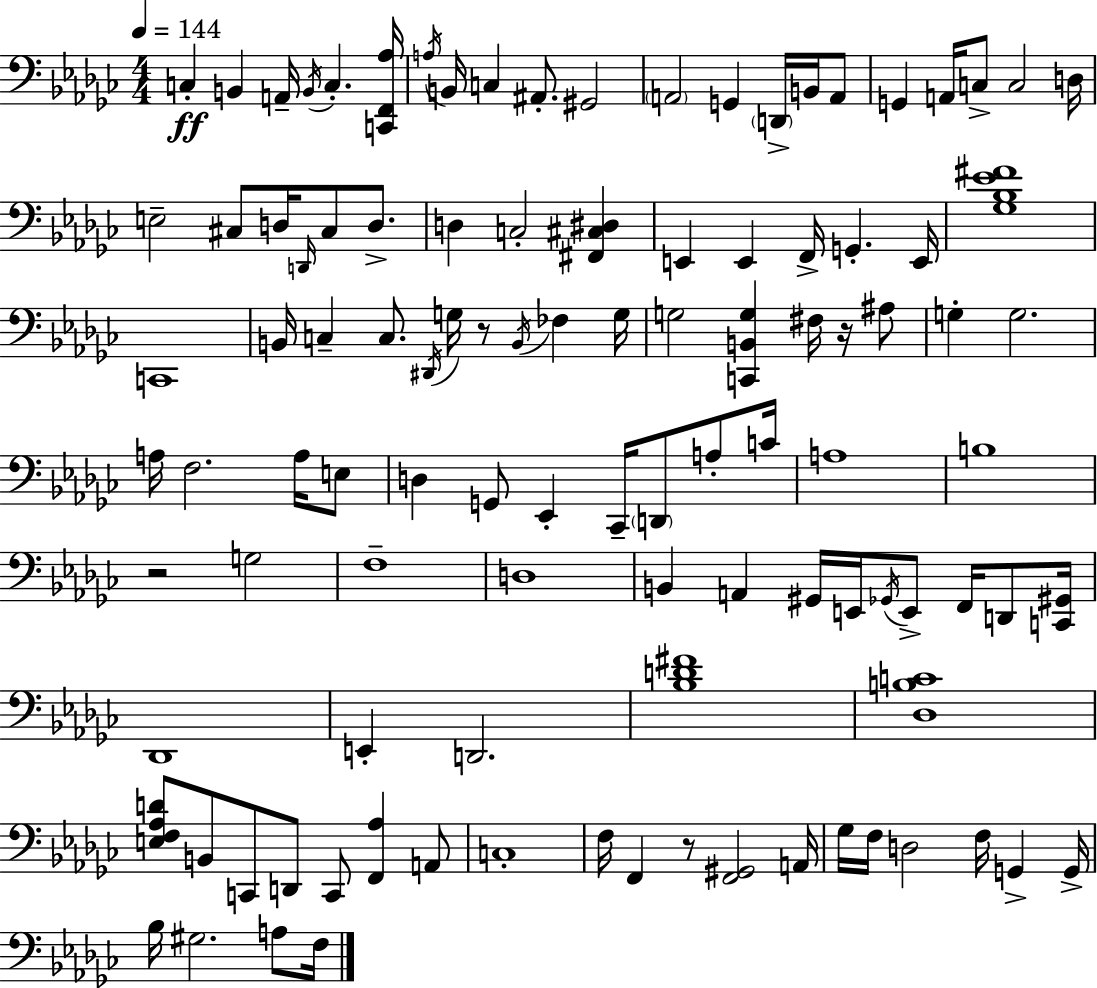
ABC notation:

X:1
T:
M:4/4
L:1/8
Q:1/4=144
K:Ebm clef=bass
!ff!.=C,2 =B,,2 !tenuto!=A,,/2 {/=B,,/2} .=C,3 [=C,,F,,_A,]/2 | {/=A,/2} =B,,/2 =C,2 .^A,,3/2 ^G,,4 | =A,,4 =G,,2 !accent!=D,,/2 =B,,/2 =A,, | =G,,2 =A,,/2 !accent!=C, =C,4 =D,/2 |
!tenuto!=E,4 ^C, =D,/2 {=D,,/2} ^C, !accent!=D,3/2 | =D,2 .=C,4 [^F,,^C,^D,]2 | =E,,2 =E,,2 !accent!F,,/2 .=G,,3 =E,,/2 | [G,B,E^F]8 |
=C,,8 | =B,,/2 !tenuto!=C,2 =C,3/2 {/^D,,/2} =G,/2 z {/=B,,/2} _F,2 =G,/2 | =G,4 [=C,,=B,,=G,]2 ^F,/2 z/2 ^A, | .=G,2 =G,6 |
=A,/2 F,6 =A,/2 =E, | =D,2 =G,, .E,,2 !tenuto!C,,/2 =D,, .=A, =C/2 | =A,8 | =B,8 |
z4 =G,4 | !tenuto!F,8 | =D,8 | =B,,2 =A,,2 ^G,,/2 =E,,/2 {/_G,,/2} !accent!=E,, F,,/2 =D,, [=C,,^G,,]/2 |
D,,8 | .=E,,2 =D,,6 | [B,=D^F]8 | [D,=B,=C]8 |
[=E,F,A,=D] =B,, =C,, =D,, =C,, [F,,A,]2 =A,, | .=C,8 | F,/2 F,,2 z [F,,^G,,]4 =A,,/2 | G,/2 F,/2 =D,4 F,/2 !accent!=G,,2 !accent!=G,,/2 |
B,/2 ^G,6 =A, F,/2 |]